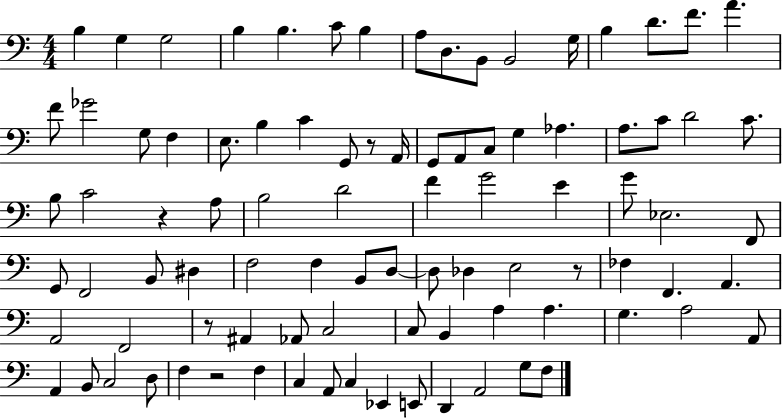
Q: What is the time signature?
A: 4/4